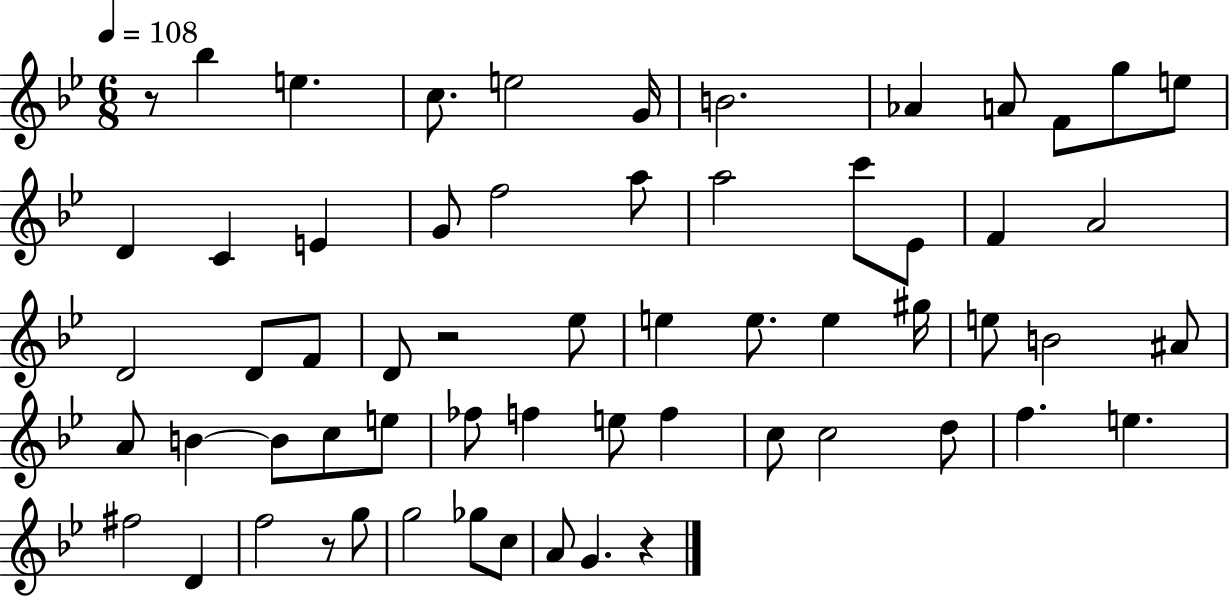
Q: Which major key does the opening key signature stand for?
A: Bb major